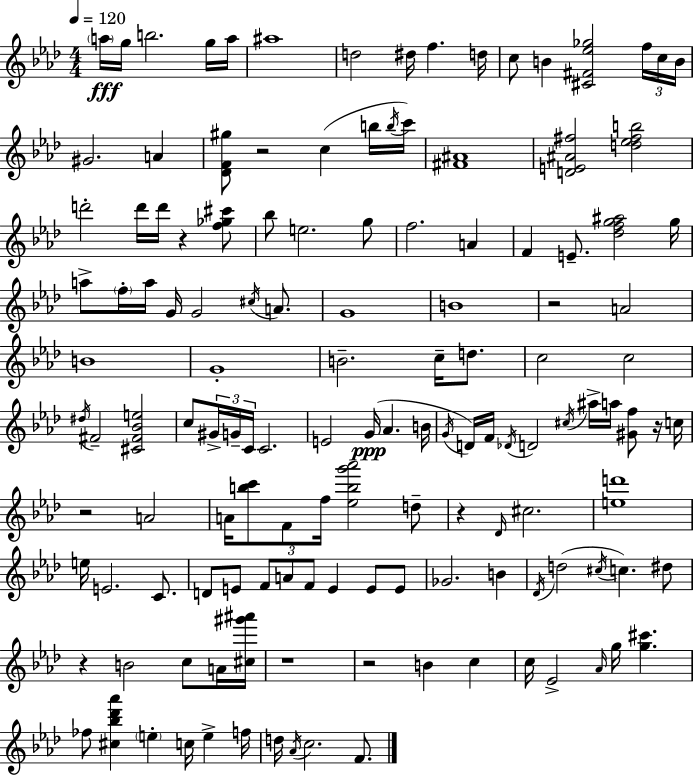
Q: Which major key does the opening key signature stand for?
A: Ab major